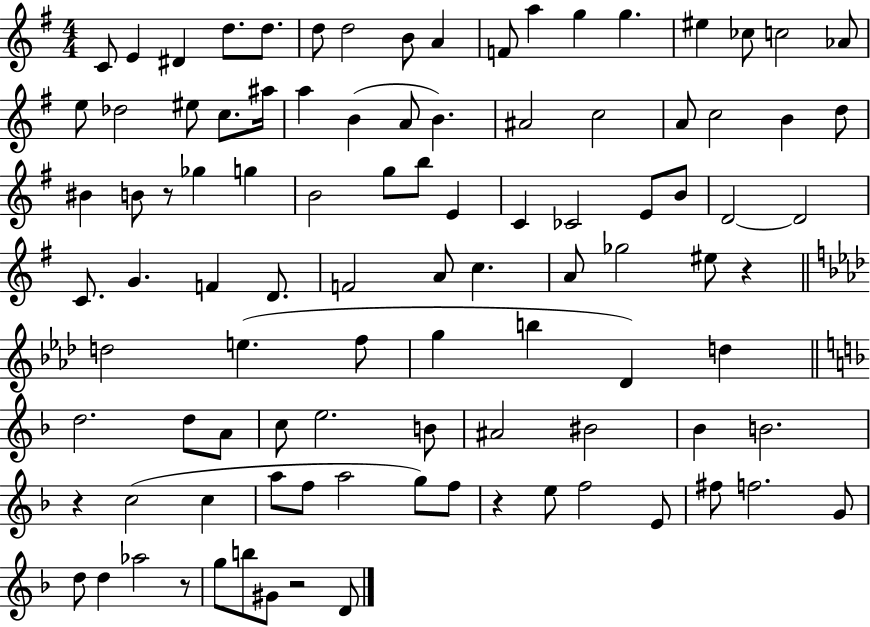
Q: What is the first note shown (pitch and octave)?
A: C4